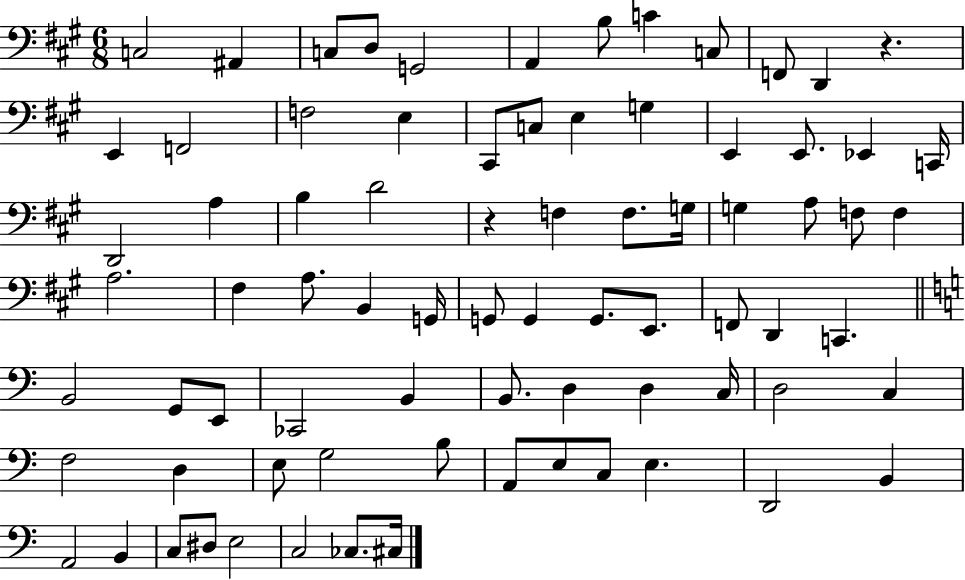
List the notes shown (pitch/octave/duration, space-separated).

C3/h A#2/q C3/e D3/e G2/h A2/q B3/e C4/q C3/e F2/e D2/q R/q. E2/q F2/h F3/h E3/q C#2/e C3/e E3/q G3/q E2/q E2/e. Eb2/q C2/s D2/h A3/q B3/q D4/h R/q F3/q F3/e. G3/s G3/q A3/e F3/e F3/q A3/h. F#3/q A3/e. B2/q G2/s G2/e G2/q G2/e. E2/e. F2/e D2/q C2/q. B2/h G2/e E2/e Cb2/h B2/q B2/e. D3/q D3/q C3/s D3/h C3/q F3/h D3/q E3/e G3/h B3/e A2/e E3/e C3/e E3/q. D2/h B2/q A2/h B2/q C3/e D#3/e E3/h C3/h Cb3/e. C#3/s